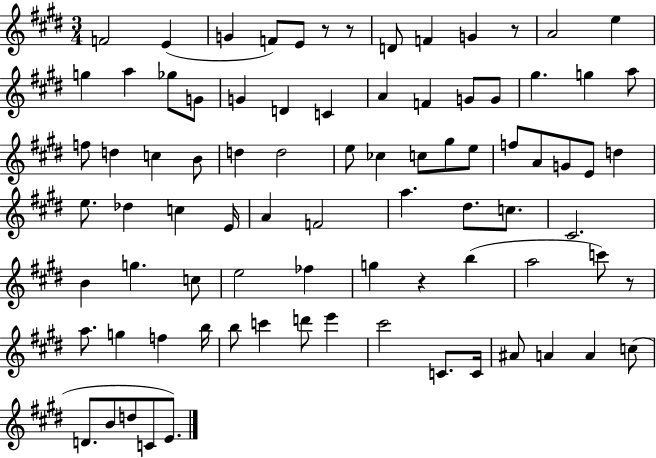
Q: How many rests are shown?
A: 5